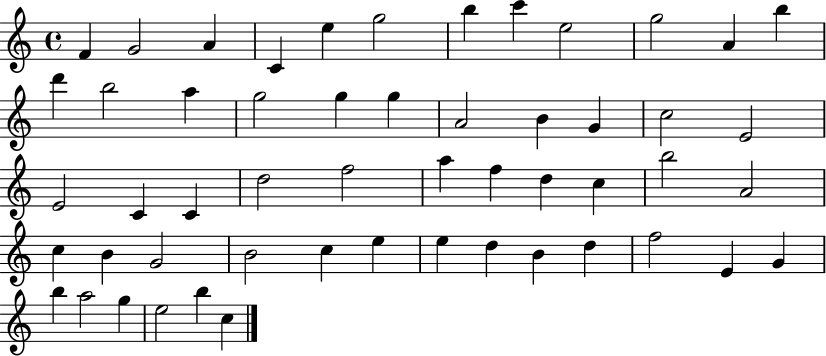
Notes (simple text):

F4/q G4/h A4/q C4/q E5/q G5/h B5/q C6/q E5/h G5/h A4/q B5/q D6/q B5/h A5/q G5/h G5/q G5/q A4/h B4/q G4/q C5/h E4/h E4/h C4/q C4/q D5/h F5/h A5/q F5/q D5/q C5/q B5/h A4/h C5/q B4/q G4/h B4/h C5/q E5/q E5/q D5/q B4/q D5/q F5/h E4/q G4/q B5/q A5/h G5/q E5/h B5/q C5/q